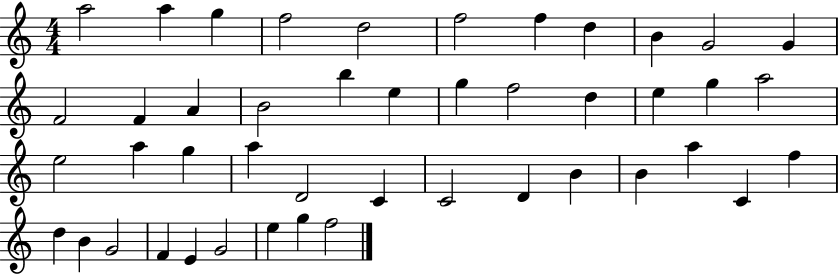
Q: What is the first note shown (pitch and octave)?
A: A5